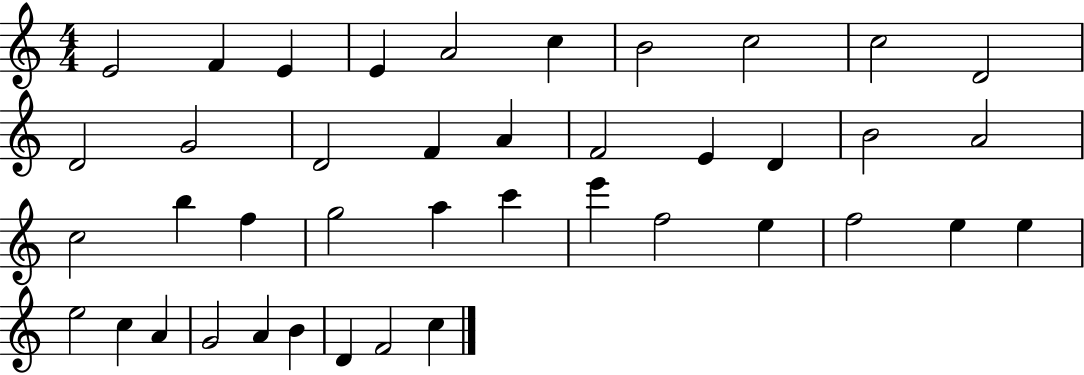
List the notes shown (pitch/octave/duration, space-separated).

E4/h F4/q E4/q E4/q A4/h C5/q B4/h C5/h C5/h D4/h D4/h G4/h D4/h F4/q A4/q F4/h E4/q D4/q B4/h A4/h C5/h B5/q F5/q G5/h A5/q C6/q E6/q F5/h E5/q F5/h E5/q E5/q E5/h C5/q A4/q G4/h A4/q B4/q D4/q F4/h C5/q